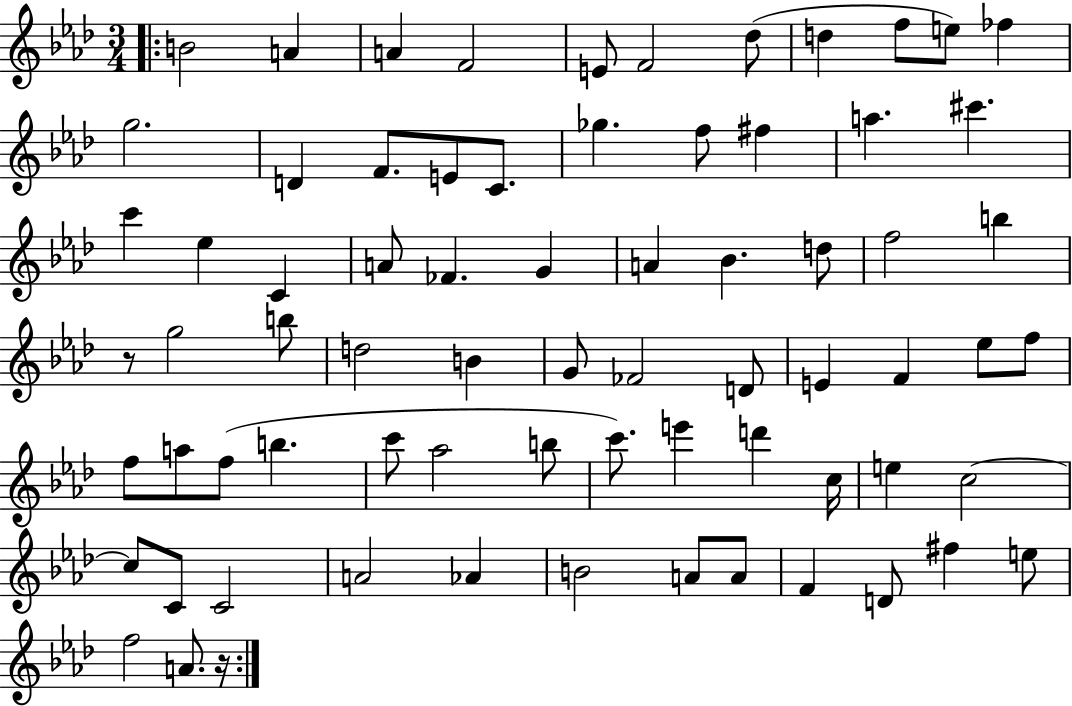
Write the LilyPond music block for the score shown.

{
  \clef treble
  \numericTimeSignature
  \time 3/4
  \key aes \major
  \repeat volta 2 { \bar ".|:" b'2 a'4 | a'4 f'2 | e'8 f'2 des''8( | d''4 f''8 e''8) fes''4 | \break g''2. | d'4 f'8. e'8 c'8. | ges''4. f''8 fis''4 | a''4. cis'''4. | \break c'''4 ees''4 c'4 | a'8 fes'4. g'4 | a'4 bes'4. d''8 | f''2 b''4 | \break r8 g''2 b''8 | d''2 b'4 | g'8 fes'2 d'8 | e'4 f'4 ees''8 f''8 | \break f''8 a''8 f''8( b''4. | c'''8 aes''2 b''8 | c'''8.) e'''4 d'''4 c''16 | e''4 c''2~ | \break c''8 c'8 c'2 | a'2 aes'4 | b'2 a'8 a'8 | f'4 d'8 fis''4 e''8 | \break f''2 a'8. r16 | }
}